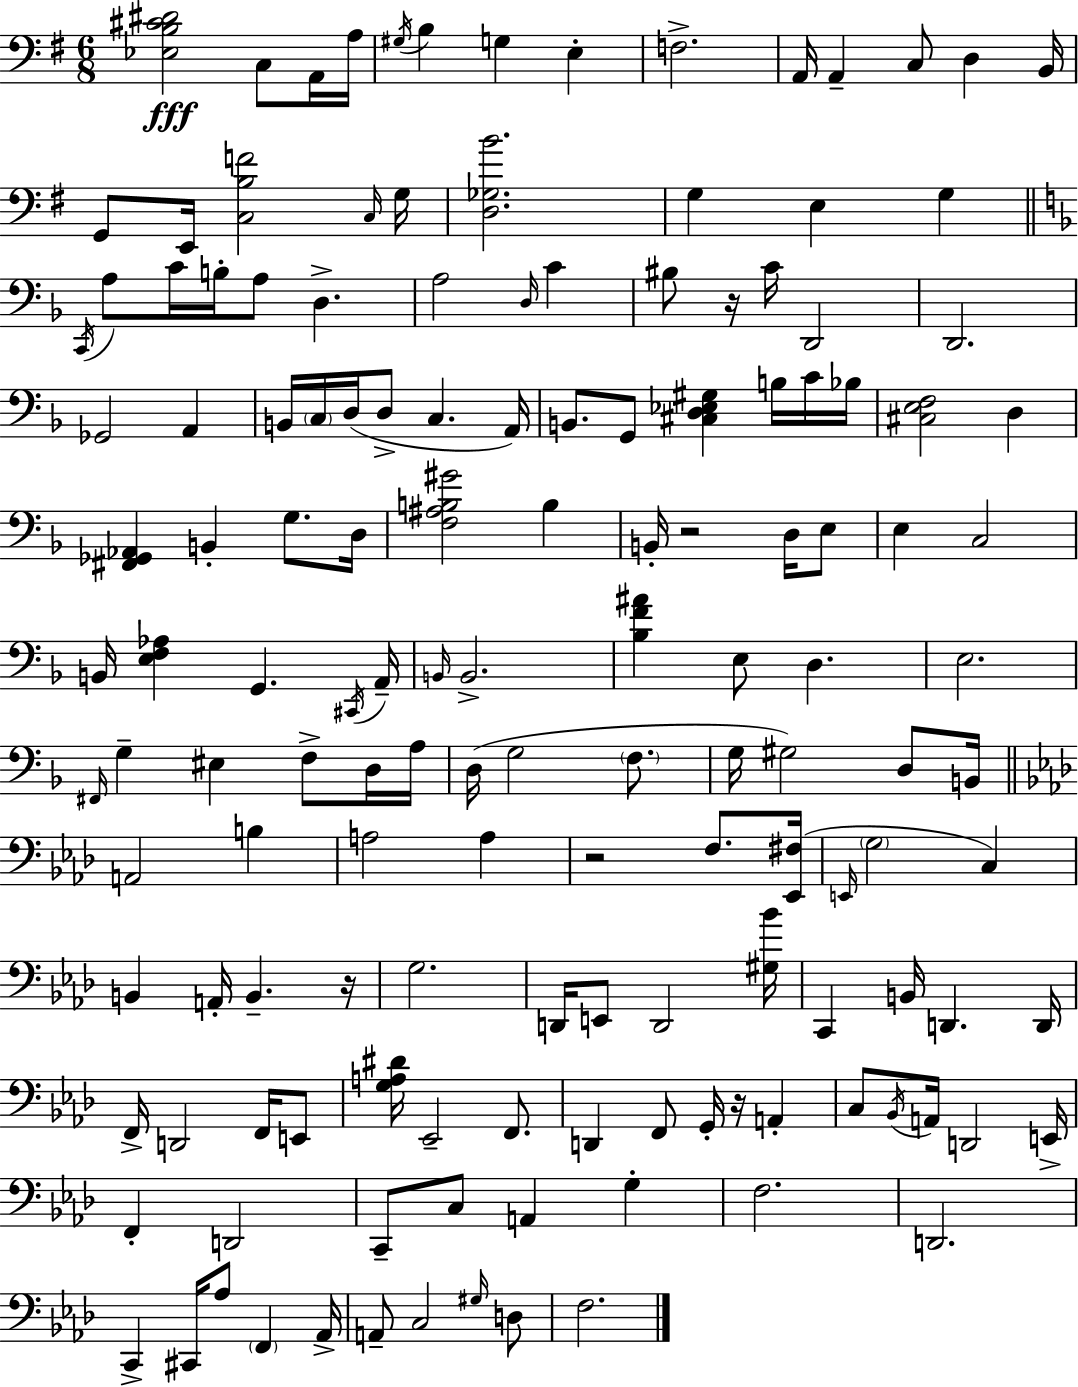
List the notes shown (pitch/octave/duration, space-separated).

[Eb3,B3,C#4,D#4]/h C3/e A2/s A3/s {G#3/s} B3/q G3/q E3/q F3/h. A2/s A2/q C3/e D3/q B2/s G2/e E2/s [C3,B3,F4]/h {C3/s} G3/s [D3,Gb3,B4]/h. G3/q E3/q G3/q {C2/s} A3/e C4/s B3/s A3/e D3/q. A3/h {D3/s} C4/q B#3/e R/s C4/s D2/h D2/h. Gb2/h A2/q B2/s C3/s D3/s D3/e C3/q. A2/s B2/e. G2/e [C#3,D3,Eb3,G#3]/q B3/s C4/s Bb3/s [C#3,E3,F3]/h D3/q [F#2,Gb2,Ab2]/q B2/q G3/e. D3/s [F3,A#3,B3,G#4]/h B3/q B2/s R/h D3/s E3/e E3/q C3/h B2/s [E3,F3,Ab3]/q G2/q. {C#2/s} A2/s {B2/s} B2/h. [Bb3,F4,A#4]/q E3/e D3/q. E3/h. {F#2/s} G3/q E#3/q F3/e D3/s A3/s D3/s G3/h F3/e. G3/s G#3/h D3/e B2/s A2/h B3/q A3/h A3/q R/h F3/e. [Eb2,F#3]/s {E2/s} G3/h C3/q B2/q A2/s B2/q. R/s G3/h. D2/s E2/e D2/h [G#3,Bb4]/s C2/q B2/s D2/q. D2/s F2/s D2/h F2/s E2/e [G3,A3,D#4]/s Eb2/h F2/e. D2/q F2/e G2/s R/s A2/q C3/e {Bb2/s} A2/s D2/h E2/s F2/q D2/h C2/e C3/e A2/q G3/q F3/h. D2/h. C2/q C#2/s Ab3/e F2/q Ab2/s A2/e C3/h {G#3/s} D3/e F3/h.